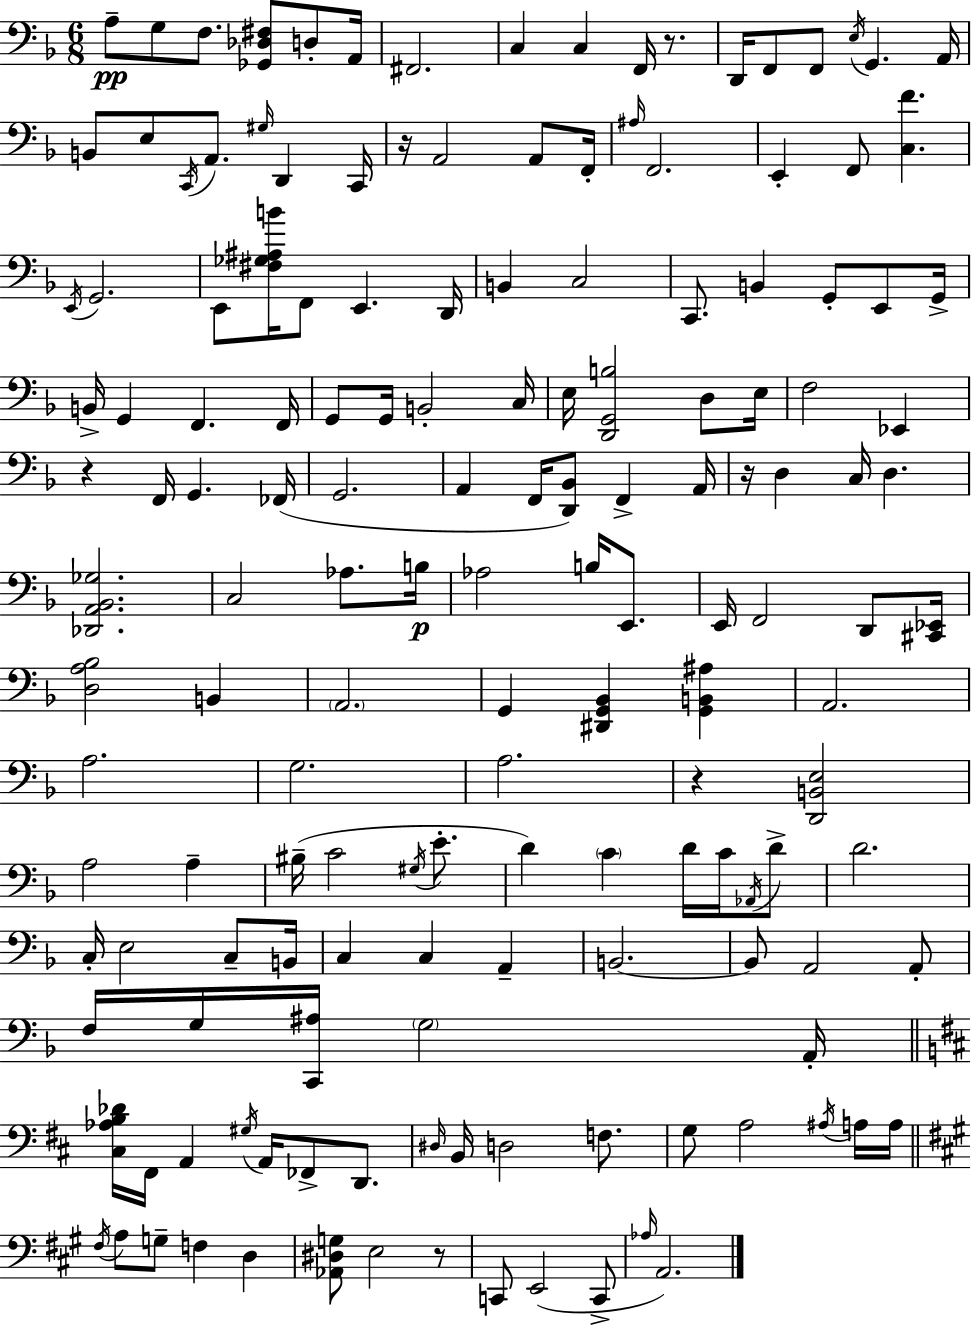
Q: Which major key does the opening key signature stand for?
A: F major